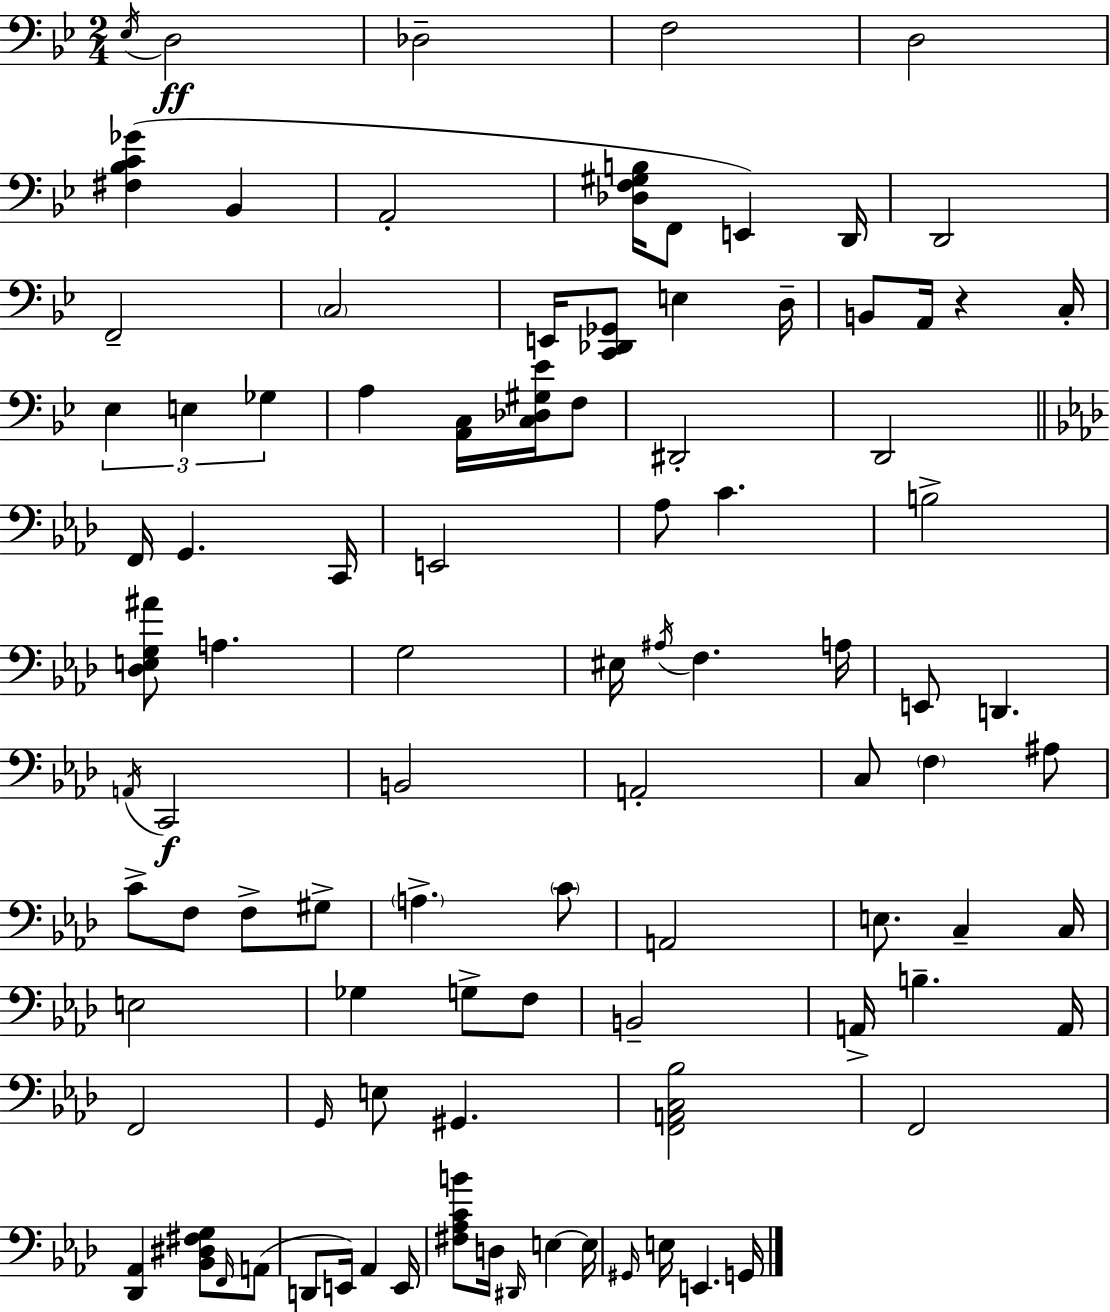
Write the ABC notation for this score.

X:1
T:
M:2/4
L:1/8
K:Gm clef=bass
{/E,/2} !ff!D,4 | !tenuto!_D,4 | F,4 | D,4 |
([^F,B,C_G]2 B,,2 | .A,,4 | [_D,F,^G,=B,]/2 F,, =E,,2) =D,,/2 | D,,4 |
!tenuto!F,,4 | C,4 | =E,,/2 [C,,_D,,_G,,] =E,2 !tenuto!=D,/2 | =B,, A,,/2 z2 .C,/2 |
(3E,2 =E,2 _G,2 | A,2 [A,,C,]/2 [C,_D,^G,E]/2 F, | .^D,,4 | D,,4 ||
K:Fm clef=bass
F,,/2 G,,3 C,,/2 | =E,,4 | A, C3 | !accent!=B,4 |
[D,=E,G,^A] =A,3 | G,4 | ^E,/2 {/^A,/2} F,3 =A,/2 | =E,, =D,,3 |
{/=A,,/2} !f!C,,4 | =B,,4 | .=A,,4 | C, F,2 ^A, |
!accent!C F, !accent!F, !accent!^G, | !accent!=A,3 C | =A,,4 | =E,3/2 !tenuto!C,2 C,/2 |
=E,4 | _G,2 !accent!=G, F, | !tenuto!=B,,4 | !accent!=A,,/2 !tenuto!=B,3 =A,,/2 |
F,,4 | {G,,/2} =E, ^G,,3 | [F,,=A,,C,B,]4 | F,,4 |
[D,,A,,]2 [B,,^D,^F,G,] {=F,,/2} (=A,, | =D,, =E,,/2) A,,2 =E,,/2 | [^F,A,C=B] =D,/2 {^D,,/2} =E,2- =E,/2 | {^G,,/2} =E,/2 =E,,3 =G,,/2 |]